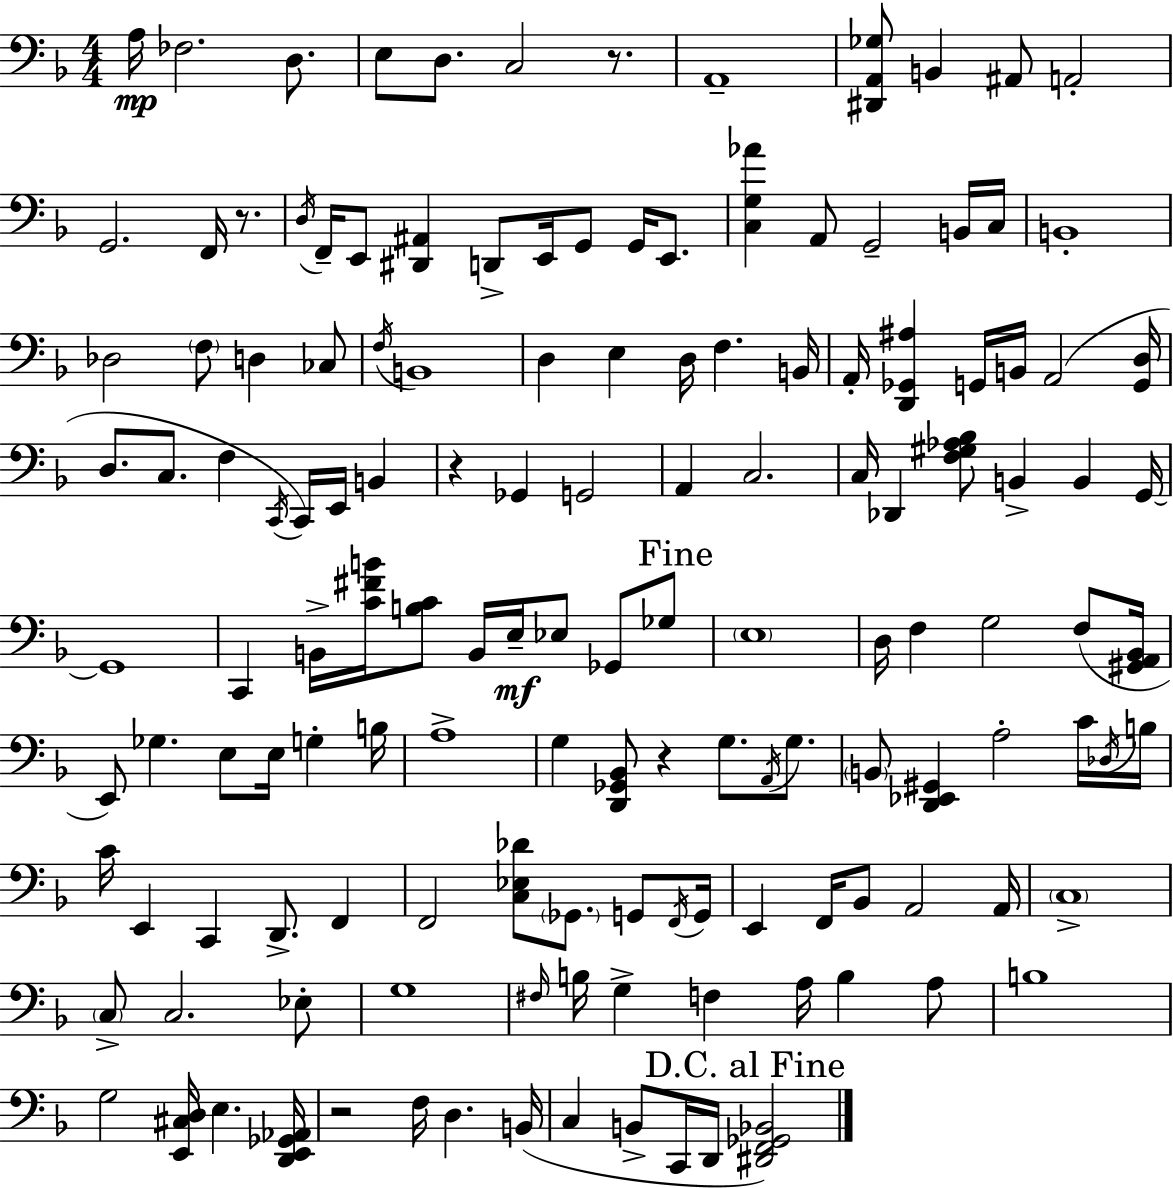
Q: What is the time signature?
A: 4/4